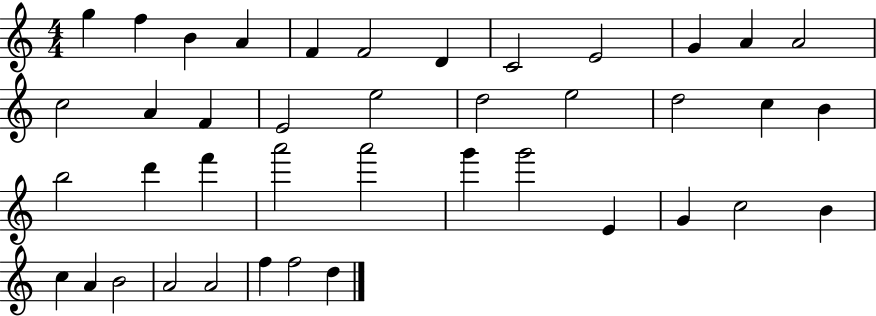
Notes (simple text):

G5/q F5/q B4/q A4/q F4/q F4/h D4/q C4/h E4/h G4/q A4/q A4/h C5/h A4/q F4/q E4/h E5/h D5/h E5/h D5/h C5/q B4/q B5/h D6/q F6/q A6/h A6/h G6/q G6/h E4/q G4/q C5/h B4/q C5/q A4/q B4/h A4/h A4/h F5/q F5/h D5/q